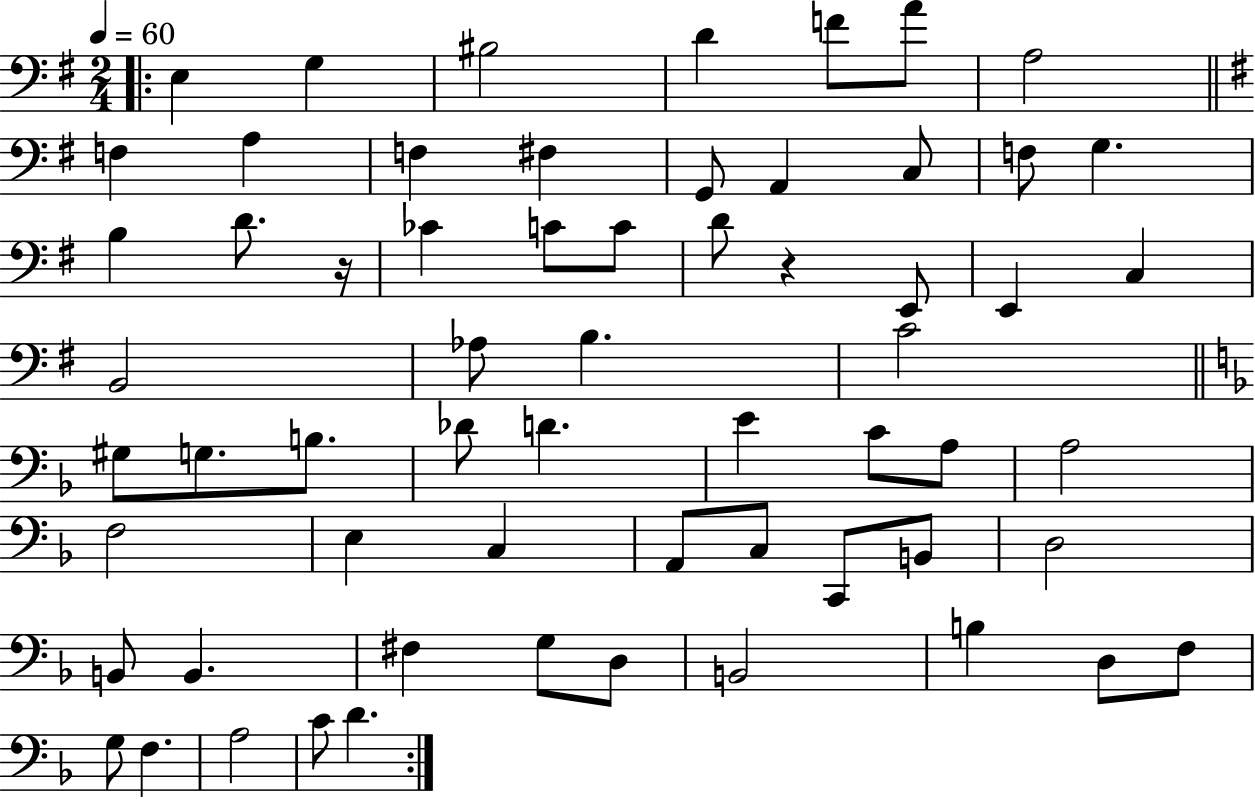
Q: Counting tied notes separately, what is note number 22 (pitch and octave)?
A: D4